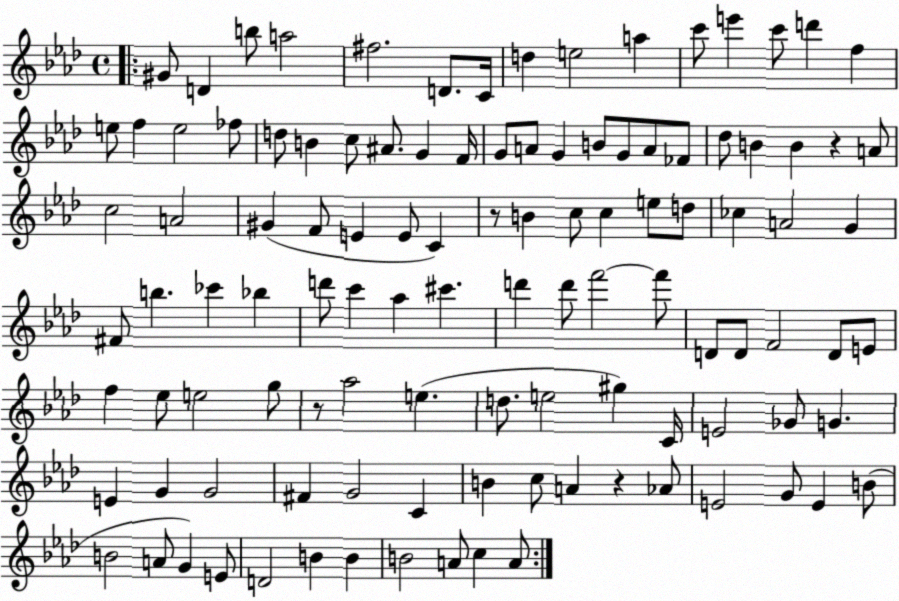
X:1
T:
M:C
L:1/8
K:Ab
|: ^G =D2 =b =a4 | ^f6 =D3/2 C/2 | =d2 =e4 =a2 | c' =e'2 c' =d'2 f2 |
=e f2 =e4 _f | =d =B2 c ^A3/2 G2 F/2 | G =A G2 =B G =A _F | d =B2 =B2 z2 =A |
c4 =A4 | (^G2 F =E2 =E C2) | z =B2 c c2 =e =d | _c2 =A4 G2 |
^F =b3 _c'2 _b2 | =d' c'2 a2 ^c'3 | =d'2 =d' f'4- f' | =D =D F4 =D =E |
f2 e =e4 g | z a4 (=e3 | =d3/2 =e4 ^g2) C/2 | =E4 _G =G3 |
=E2 G2 G4 | ^F2 G4 C2 | =B2 c =A2 z2 _A | =E4 G =E2 (=B |
=B4 =A G2) =E | =D4 =B2 =B2 | =B4 =A c2 =A :|